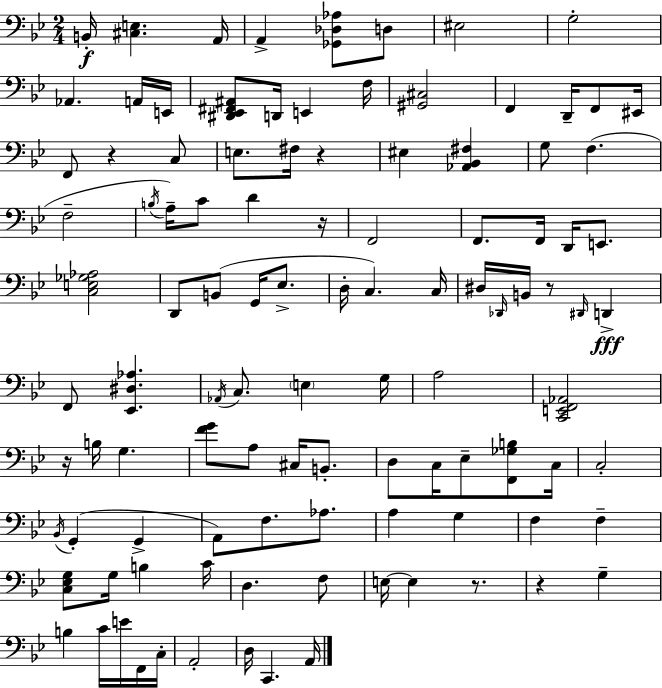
X:1
T:
M:2/4
L:1/8
K:Gm clef=bass
!f!.=B,,/2 [^C,=E,]3 A,,/2 | !accent!A,,2 [_G,,_D,_A,] =D, | ^E,4 | .G,4 |
_A,,3 =A,,/2 =E,,/2 | [^D,,E,,^F,,^A,,] =D,,/2 =E,,2 =F,/2 | [^G,,^C,]4 | F,,2 !tenuto!D,,/2 F,, ^E,,/2 |
F,, z2 C, | =E,3/2 ^F,/2 z2 | ^E,2 [_A,,B,,^F,]2 | G, (F,3 |
!tenuto!F,4 | {/=B,/2} !tenuto!A,/2) C D2 z/2 | F,,4 | F,,3/2 F,,/2 D,,/2 =E,,3/2 |
[C,=E,_G,_A,]4 | D,, (=B,, G,,/2 !accent!E,3/2 | .D,/2 C,3) C,/2 | ^D,/2 {_D,,/2} =B,,/2 z {^D,,/2} !fff!!accent!=D,,2 |
F,, [E,,^D,_A,]3 | {/_A,,/2} C,3/2 =E,2 G,/2 | A,4 | [C,,=E,,F,,_A,,]4 |
z/2 =B,/2 G,3 | [FG] A, ^C,/2 .=B,,3/2 | D, C,/2 !tenuto!E, [F,,_G,=B,] C,/2 | .C,4 |
{/B,,/2} (.G,,2 !accent!G,,2 | A,,) F,3/2 _A,3/2 | A,2 G,2 | F,2 !tenuto!F,2 |
[C,E,G,] G,/2 =B,2 C/2 | D,3 F, | =E,/2- =E,2 z3/2 | z2 !tenuto!G,2 |
=B,2 C/2 =E/2 F,,/2 .C,/2 | .A,,4 | D,/2 C,,3 A,,/2 |]